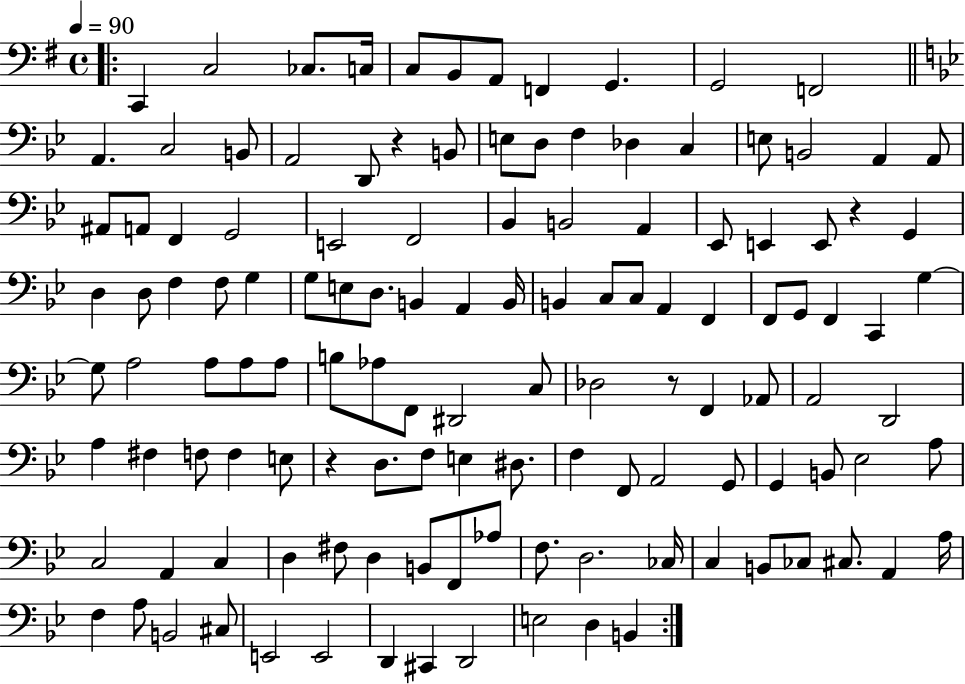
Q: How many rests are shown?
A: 4